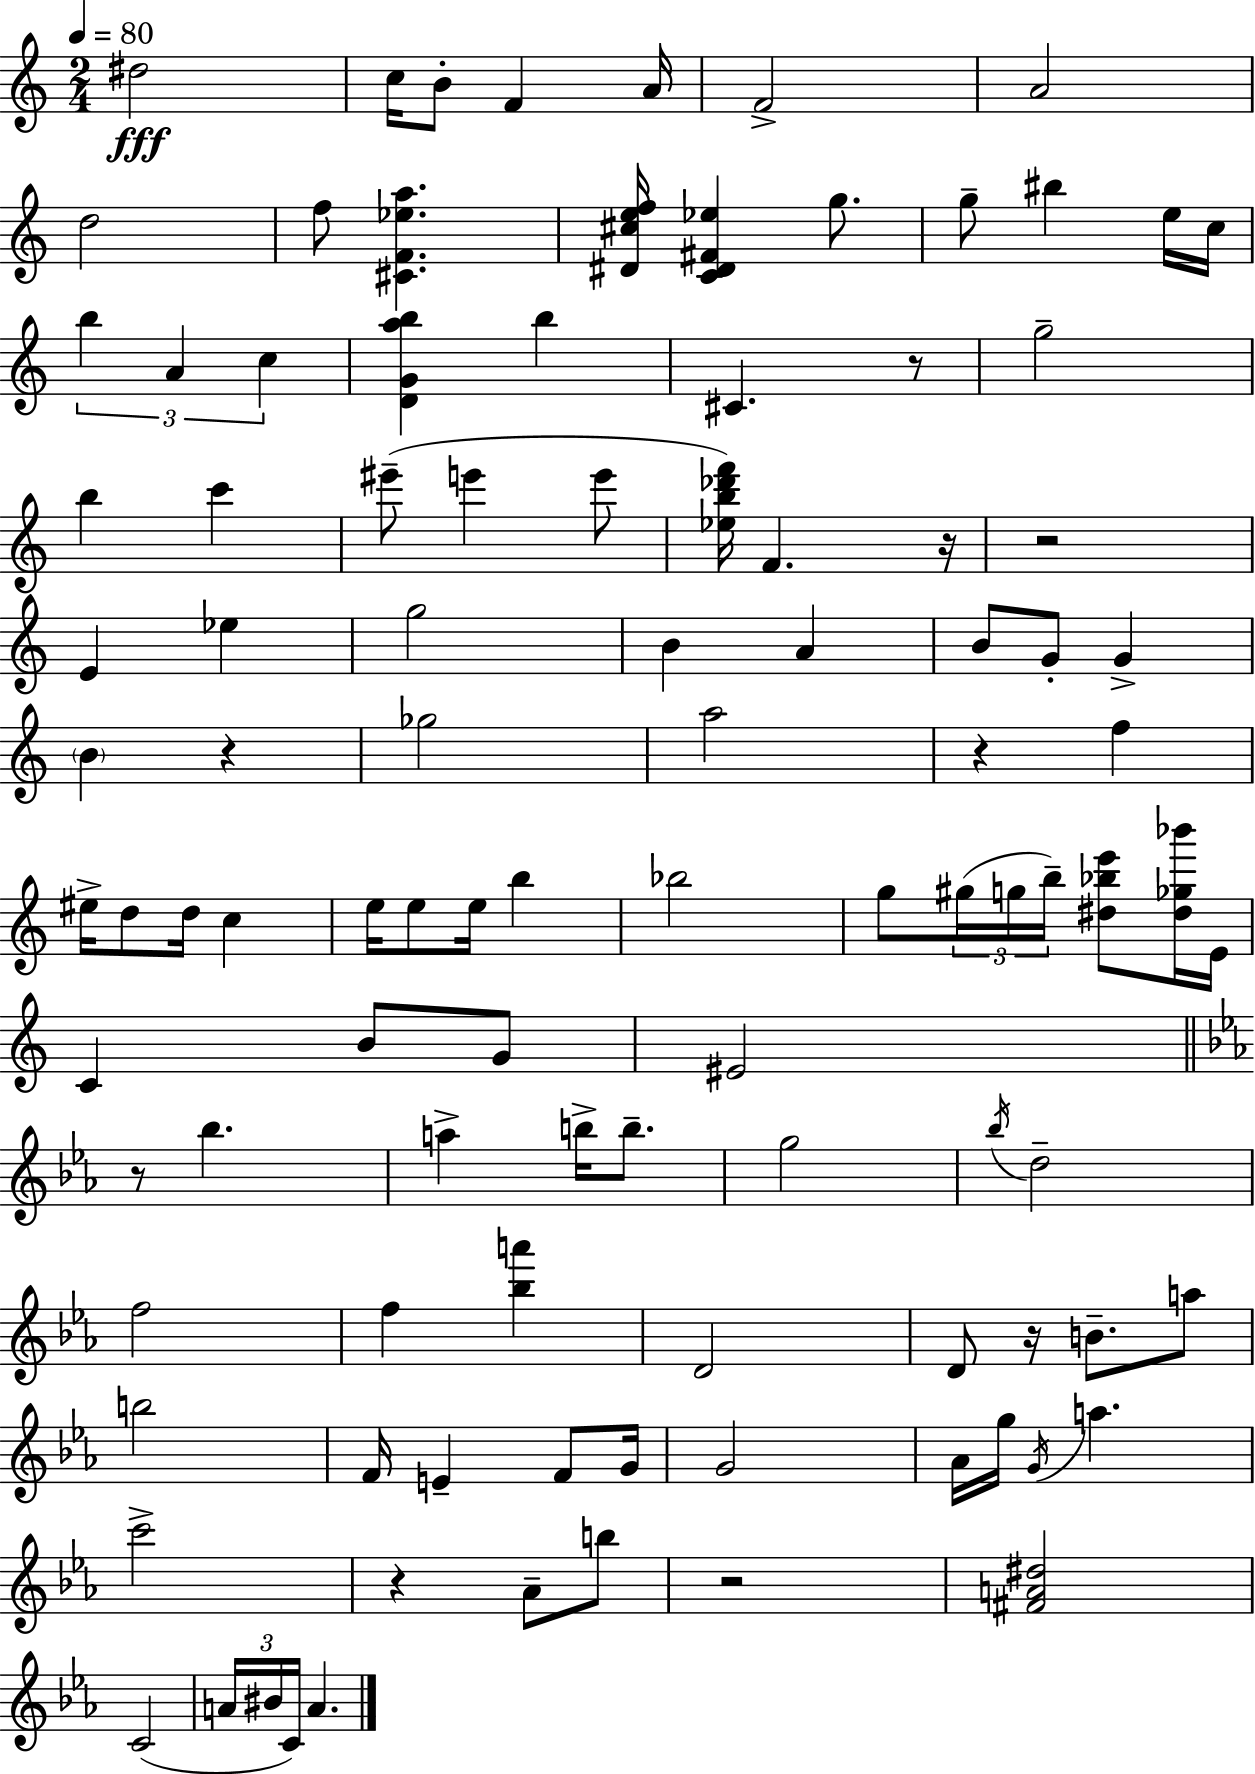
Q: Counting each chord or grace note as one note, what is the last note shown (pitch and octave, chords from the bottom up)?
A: A4